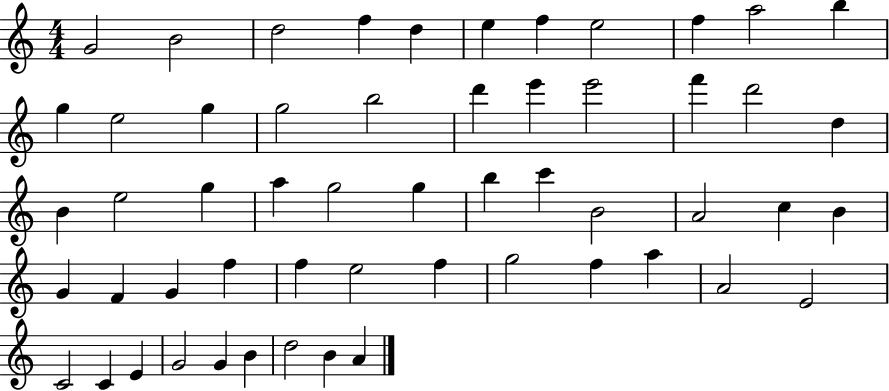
X:1
T:
M:4/4
L:1/8
K:C
G4 B4 | d4 f2 d2 | e2 f2 e4 | f2 a4 b2 |
g2 e4 g2 | g4 b4 | d'2 e'2 e'4 | f'2 d'4 d2 |
B2 e4 g2 | a2 g4 g2 | b2 c'2 B4 | A4 c2 B2 |
G2 F2 G2 f2 | f2 e4 f2 | g4 f2 a2 | A4 E4 |
C4 C2 E2 | G4 G2 B2 | d4 B2 A2 |]